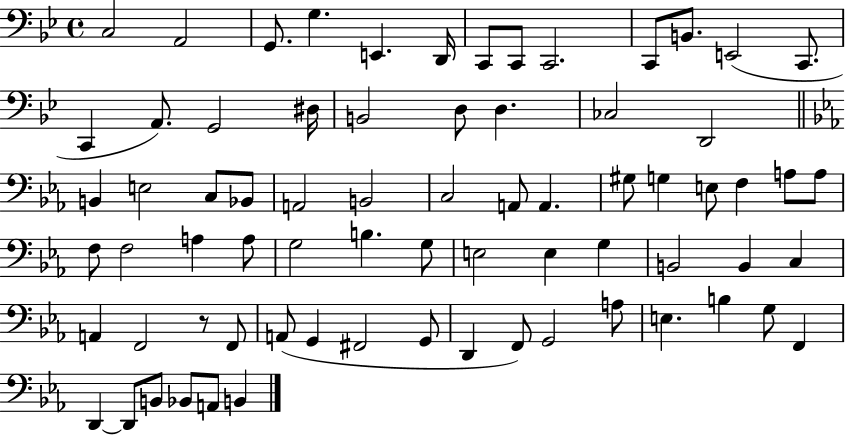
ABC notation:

X:1
T:
M:C
L:1/8
K:Bb clef=bass
C,4 A,,4 | G,,3/2 G,3 =E,,3 D,,/2 | C,, C,, C,,6 | C,, =B,,3/2 (=E,,4 C,,3/2 |
C,,2 A,,3/2) G,,4 ^D,/2 | =B,,4 D, D,3 | _C,4 D,,4 ||
K:Cm clef=bass
=B,,2 =E,4 C, _B,, | =A,,4 =B,,4 | C,4 =A,, =A,,3 | ^G, =G,2 =E, F,2 =A, =A, |
F, F,4 =A,2 =A, | G,4 =B,3 G, | =E,4 =E,2 G,2 | =B,,4 =B,,2 C,2 |
=A,,2 F,,4 z F,, | (=A,, G,,2 ^F,,4 G,, | D,,2 F,,) G,,4 =A, | =E,3 =B,2 G, F,,2 |
D,,2- D,, =B,, _B,, =A,, =B,,2 |]